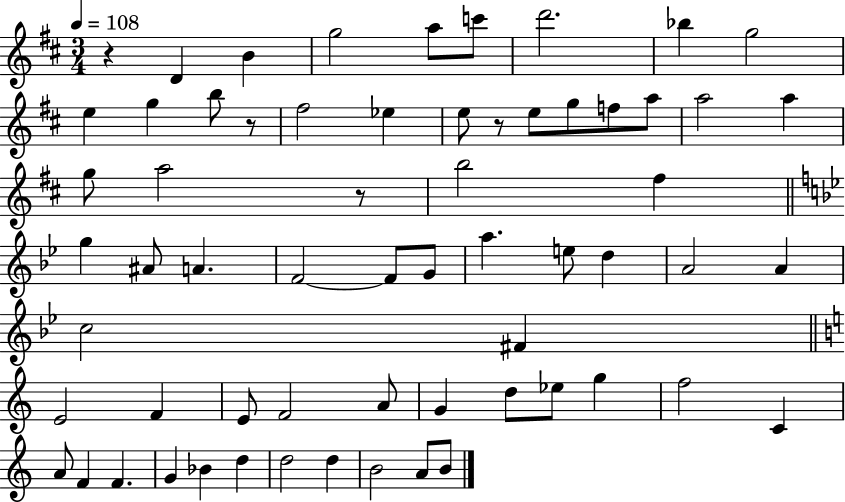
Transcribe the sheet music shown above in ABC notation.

X:1
T:
M:3/4
L:1/8
Q:1/4=108
K:D
z2 D2 B2 | g4 a =c' | d'6 | _b2 g4 |
e2 g2 b z | f4 _e2 | e z e g =f a | a4 a2 |
g a4 z | b4 f2 ||
K:Bb
g2 ^A =A3 | F4- F G | a3 =e d2 | A4 A2 |
c4 ^F2 ||
K:C
E4 F2 | E F4 A | G2 d _e g2 | f4 C2 |
A F2 F3 | G2 _B2 d2 | d4 d2 | B4 A B |]